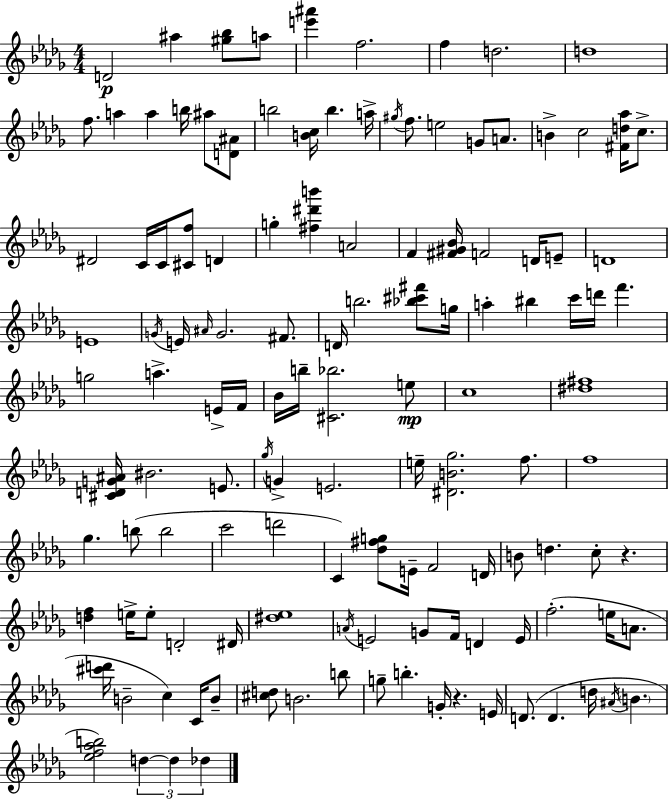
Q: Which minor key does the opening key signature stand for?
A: Bb minor